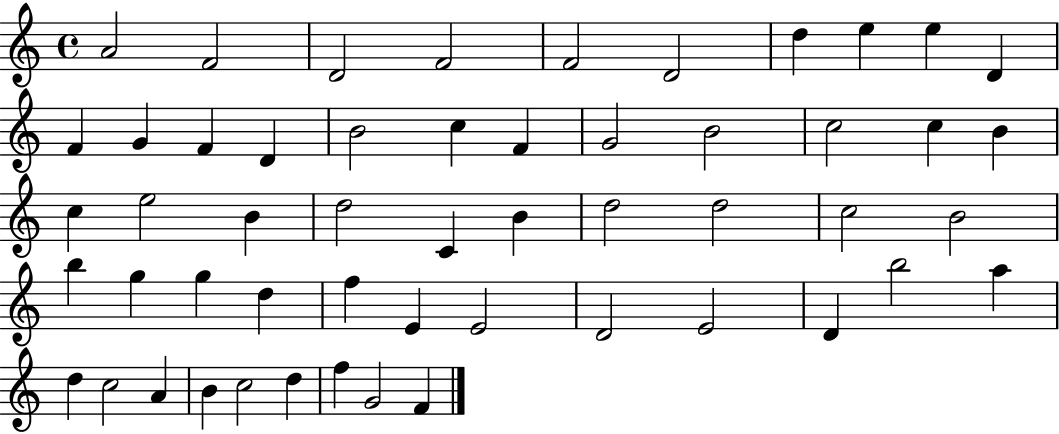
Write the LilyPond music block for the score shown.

{
  \clef treble
  \time 4/4
  \defaultTimeSignature
  \key c \major
  a'2 f'2 | d'2 f'2 | f'2 d'2 | d''4 e''4 e''4 d'4 | \break f'4 g'4 f'4 d'4 | b'2 c''4 f'4 | g'2 b'2 | c''2 c''4 b'4 | \break c''4 e''2 b'4 | d''2 c'4 b'4 | d''2 d''2 | c''2 b'2 | \break b''4 g''4 g''4 d''4 | f''4 e'4 e'2 | d'2 e'2 | d'4 b''2 a''4 | \break d''4 c''2 a'4 | b'4 c''2 d''4 | f''4 g'2 f'4 | \bar "|."
}